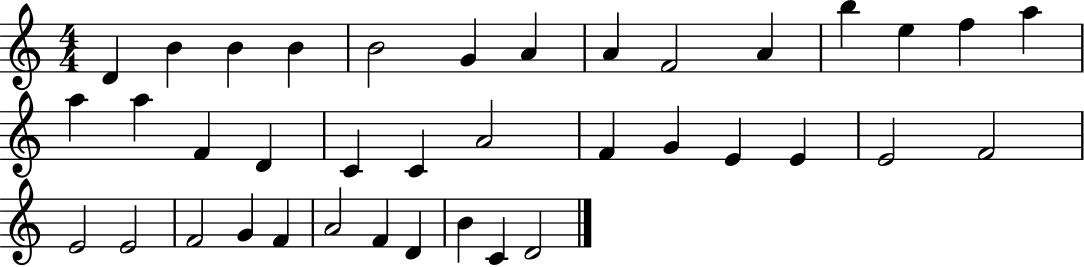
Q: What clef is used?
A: treble